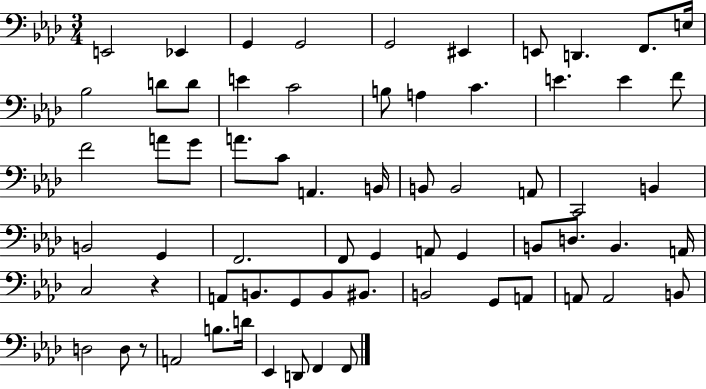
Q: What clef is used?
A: bass